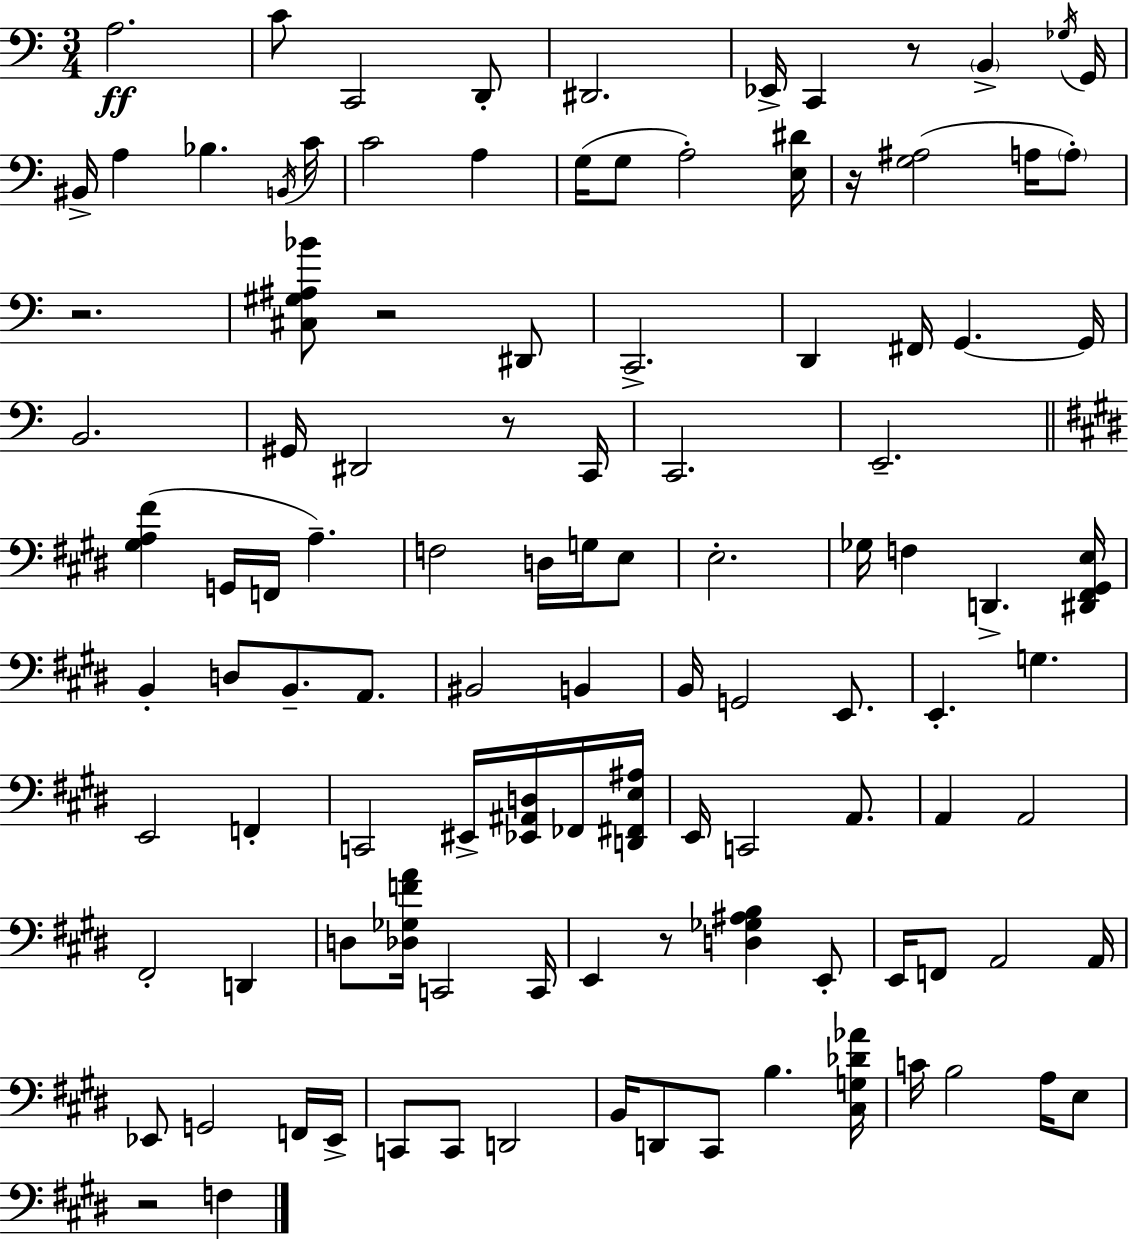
A3/h. C4/e C2/h D2/e D#2/h. Eb2/s C2/q R/e B2/q {Gb3/s} G2/s B#2/s A3/q Bb3/q. {B2/s} C4/s C4/h A3/q G3/s G3/e A3/h [E3,D#4]/s R/s [G3,A#3]/h A3/s A3/e R/h. [C#3,G#3,A#3,Bb4]/e R/h D#2/e C2/h. D2/q F#2/s G2/q. G2/s B2/h. G#2/s D#2/h R/e C2/s C2/h. E2/h. [G#3,A3,F#4]/q G2/s F2/s A3/q. F3/h D3/s G3/s E3/e E3/h. Gb3/s F3/q D2/q. [D#2,F#2,G#2,E3]/s B2/q D3/e B2/e. A2/e. B#2/h B2/q B2/s G2/h E2/e. E2/q. G3/q. E2/h F2/q C2/h E#2/s [Eb2,A#2,D3]/s Fb2/s [D2,F#2,E3,A#3]/s E2/s C2/h A2/e. A2/q A2/h F#2/h D2/q D3/e [Db3,Gb3,F4,A4]/s C2/h C2/s E2/q R/e [D3,Gb3,A#3,B3]/q E2/e E2/s F2/e A2/h A2/s Eb2/e G2/h F2/s Eb2/s C2/e C2/e D2/h B2/s D2/e C#2/e B3/q. [C#3,G3,Db4,Ab4]/s C4/s B3/h A3/s E3/e R/h F3/q